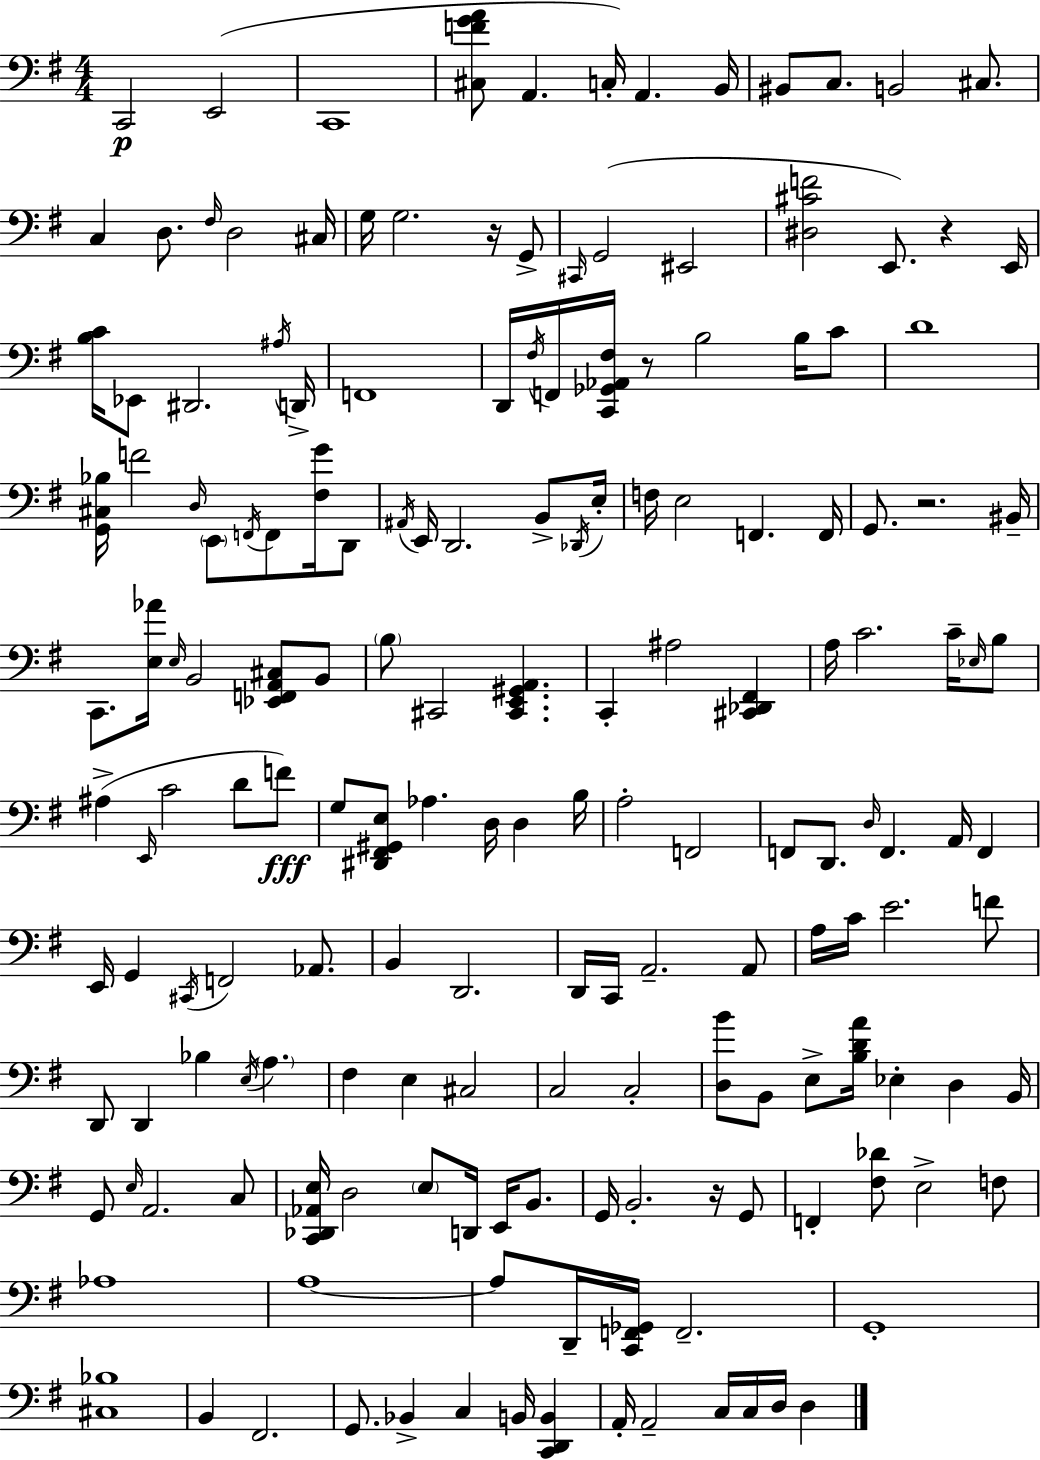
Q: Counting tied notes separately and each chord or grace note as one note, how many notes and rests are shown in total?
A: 171